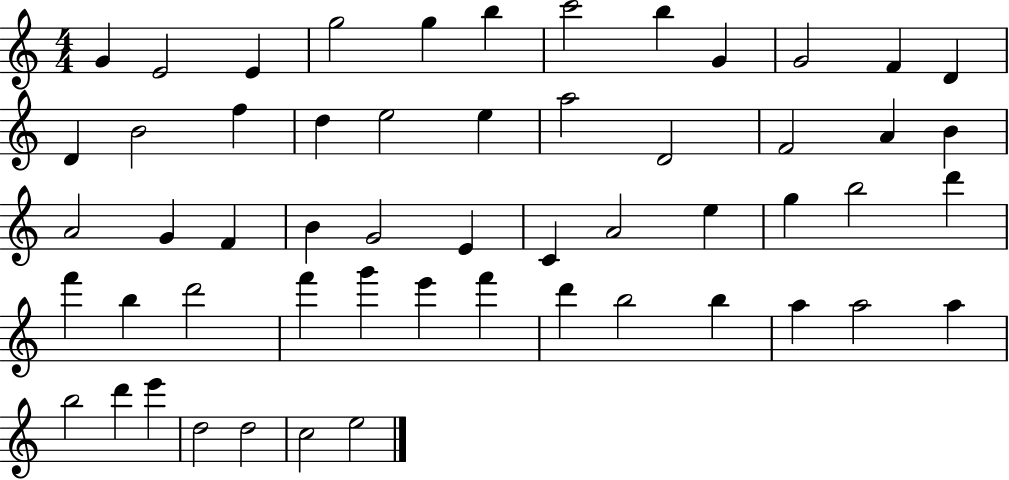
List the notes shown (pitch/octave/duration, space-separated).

G4/q E4/h E4/q G5/h G5/q B5/q C6/h B5/q G4/q G4/h F4/q D4/q D4/q B4/h F5/q D5/q E5/h E5/q A5/h D4/h F4/h A4/q B4/q A4/h G4/q F4/q B4/q G4/h E4/q C4/q A4/h E5/q G5/q B5/h D6/q F6/q B5/q D6/h F6/q G6/q E6/q F6/q D6/q B5/h B5/q A5/q A5/h A5/q B5/h D6/q E6/q D5/h D5/h C5/h E5/h